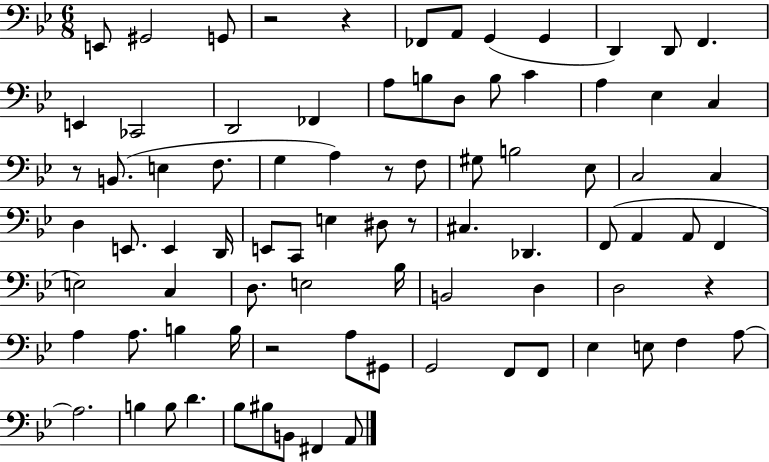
E2/e G#2/h G2/e R/h R/q Fb2/e A2/e G2/q G2/q D2/q D2/e F2/q. E2/q Cb2/h D2/h Fb2/q A3/e B3/e D3/e B3/e C4/q A3/q Eb3/q C3/q R/e B2/e. E3/q F3/e. G3/q A3/q R/e F3/e G#3/e B3/h Eb3/e C3/h C3/q D3/q E2/e. E2/q D2/s E2/e C2/e E3/q D#3/e R/e C#3/q. Db2/q. F2/e A2/q A2/e F2/q E3/h C3/q D3/e. E3/h Bb3/s B2/h D3/q D3/h R/q A3/q A3/e. B3/q B3/s R/h A3/e G#2/e G2/h F2/e F2/e Eb3/q E3/e F3/q A3/e A3/h. B3/q B3/e D4/q. Bb3/e B#3/e B2/e F#2/q A2/e